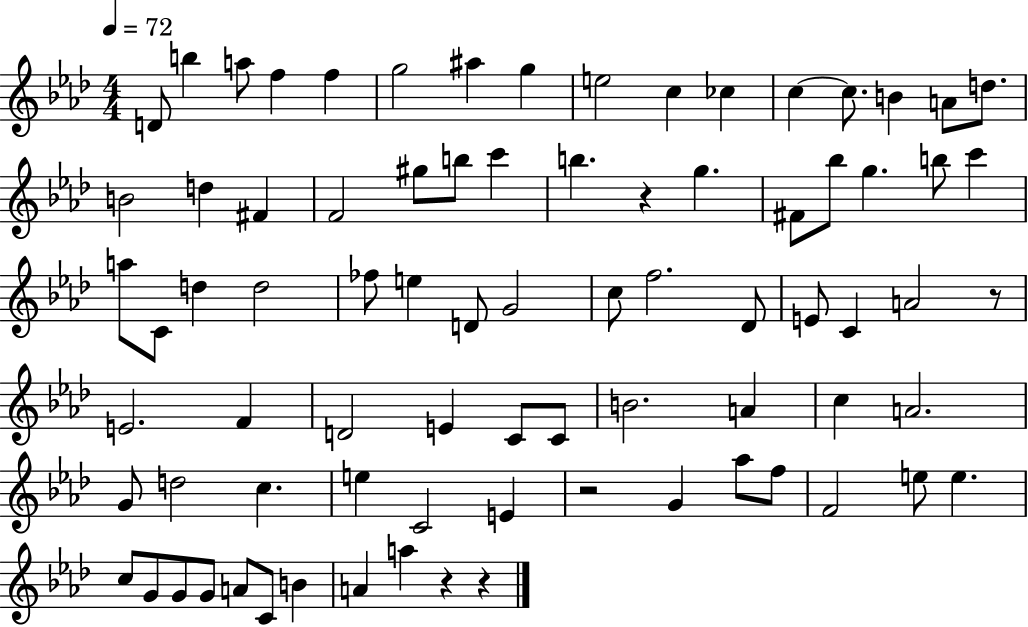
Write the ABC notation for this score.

X:1
T:
M:4/4
L:1/8
Q:1/4=72
K:Ab
=D =b2 =a f2 f2 | g4 ^a2 g2 | =e4 c2 _c2 | c2- c3/2 =B2 =A =d3/2 |
=B4 =d2 ^F2 | F4 ^g =b c'2 | =b3 z2 g3 | ^F b g3 =b c'2 |
=a C =d2 =d4 | _f =e2 =D G4 | c f6 D | =E C2 =A4 z |
=E6 F2 | =D4 =E2 C C | =B6 =A2 | c2 =A6 |
G =d4 c3 | =e2 C4 =E2 | z4 G2 a f | F4 =e =e3 |
c G G G =A C =B2 | =A2 =a2 z2 z2 |]